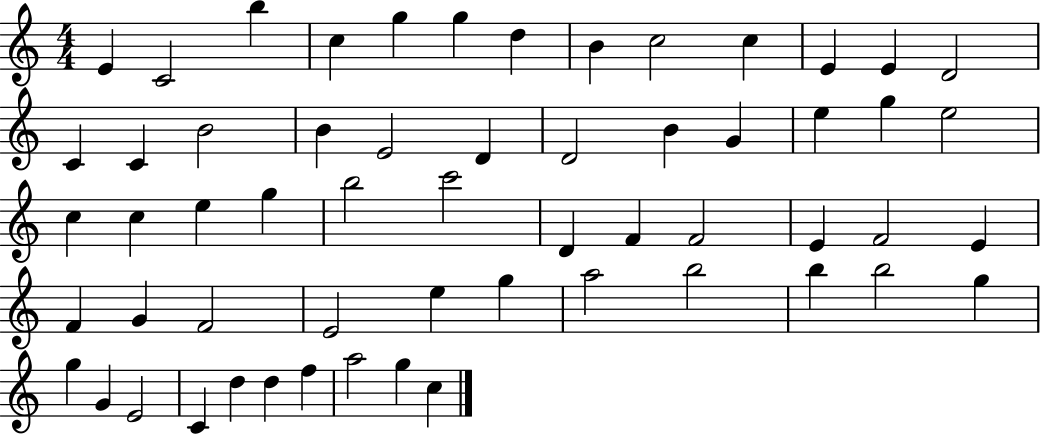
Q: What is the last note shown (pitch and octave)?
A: C5